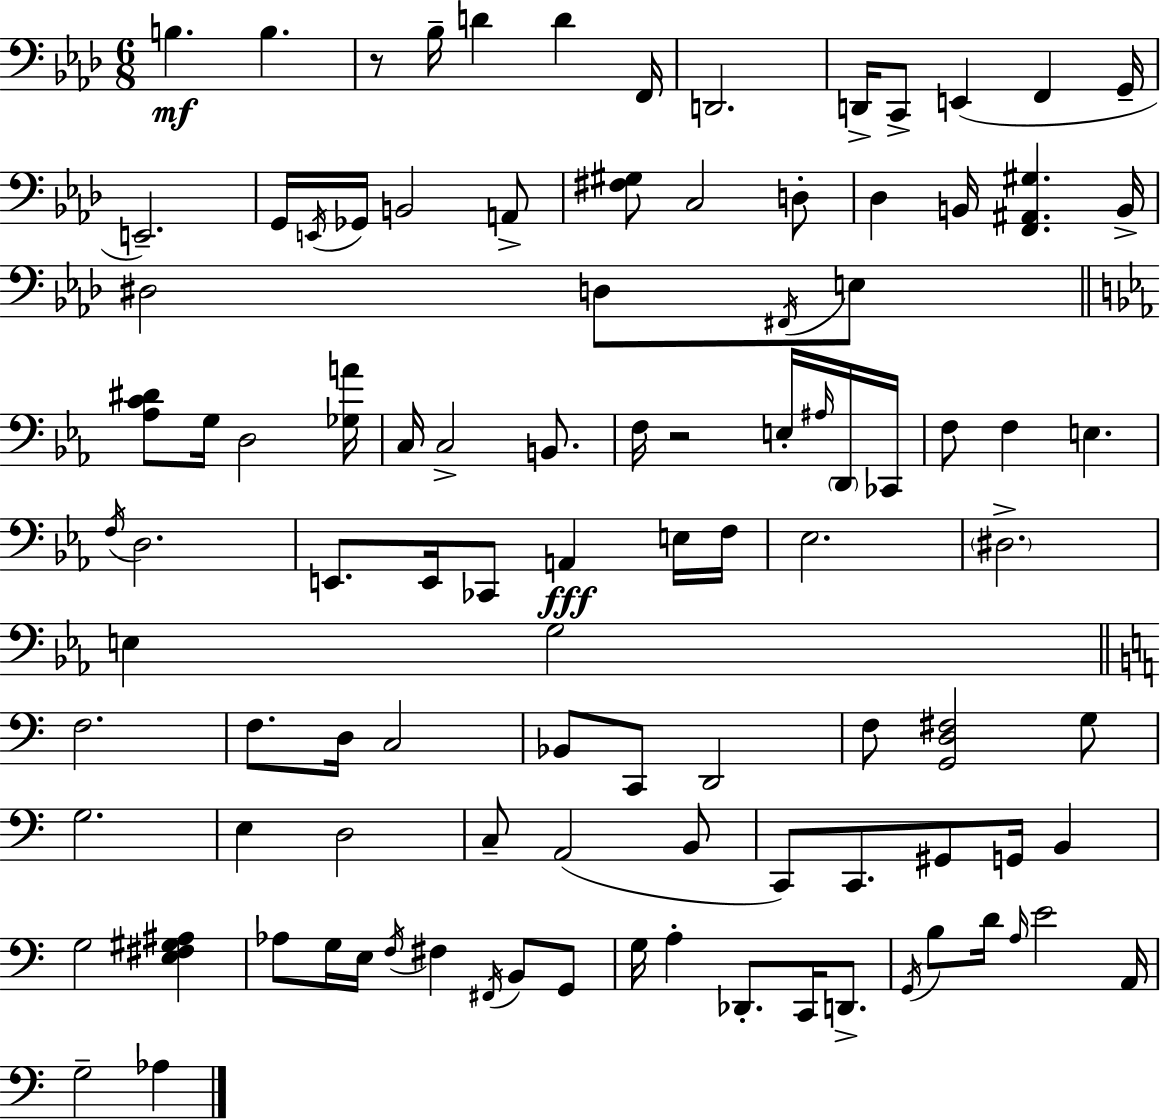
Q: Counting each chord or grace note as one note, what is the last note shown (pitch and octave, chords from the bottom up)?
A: Ab3